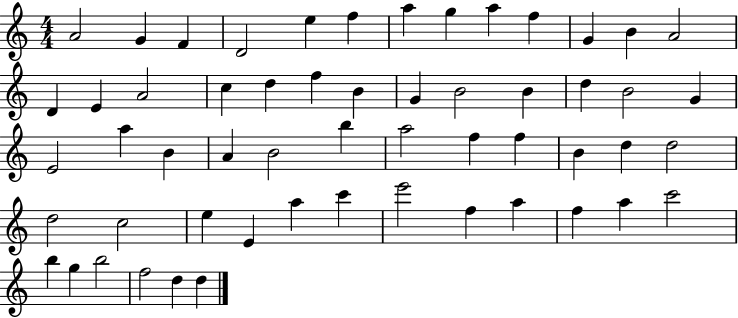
A4/h G4/q F4/q D4/h E5/q F5/q A5/q G5/q A5/q F5/q G4/q B4/q A4/h D4/q E4/q A4/h C5/q D5/q F5/q B4/q G4/q B4/h B4/q D5/q B4/h G4/q E4/h A5/q B4/q A4/q B4/h B5/q A5/h F5/q F5/q B4/q D5/q D5/h D5/h C5/h E5/q E4/q A5/q C6/q E6/h F5/q A5/q F5/q A5/q C6/h B5/q G5/q B5/h F5/h D5/q D5/q